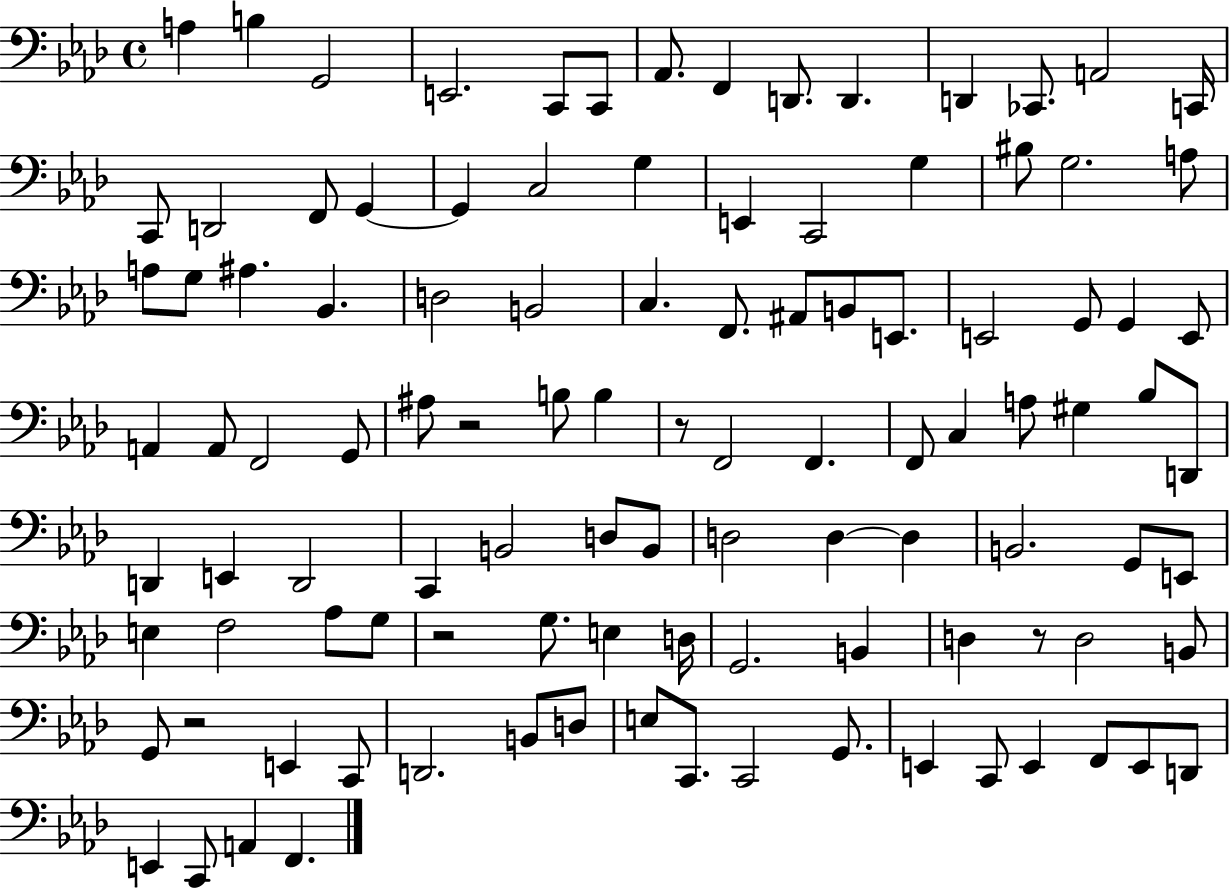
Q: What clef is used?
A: bass